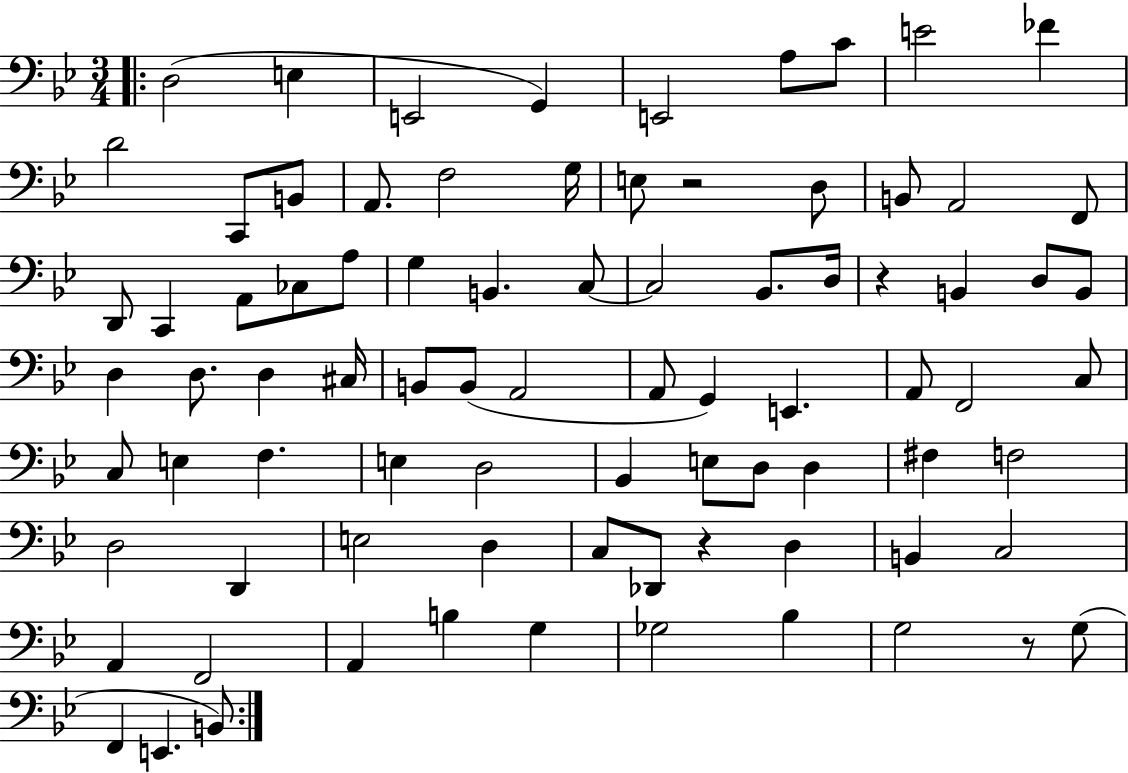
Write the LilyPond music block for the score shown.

{
  \clef bass
  \numericTimeSignature
  \time 3/4
  \key bes \major
  \repeat volta 2 { \bar ".|:" d2( e4 | e,2 g,4) | e,2 a8 c'8 | e'2 fes'4 | \break d'2 c,8 b,8 | a,8. f2 g16 | e8 r2 d8 | b,8 a,2 f,8 | \break d,8 c,4 a,8 ces8 a8 | g4 b,4. c8~ | c2 bes,8. d16 | r4 b,4 d8 b,8 | \break d4 d8. d4 cis16 | b,8 b,8( a,2 | a,8 g,4) e,4. | a,8 f,2 c8 | \break c8 e4 f4. | e4 d2 | bes,4 e8 d8 d4 | fis4 f2 | \break d2 d,4 | e2 d4 | c8 des,8 r4 d4 | b,4 c2 | \break a,4 f,2 | a,4 b4 g4 | ges2 bes4 | g2 r8 g8( | \break f,4 e,4. b,8) | }
}